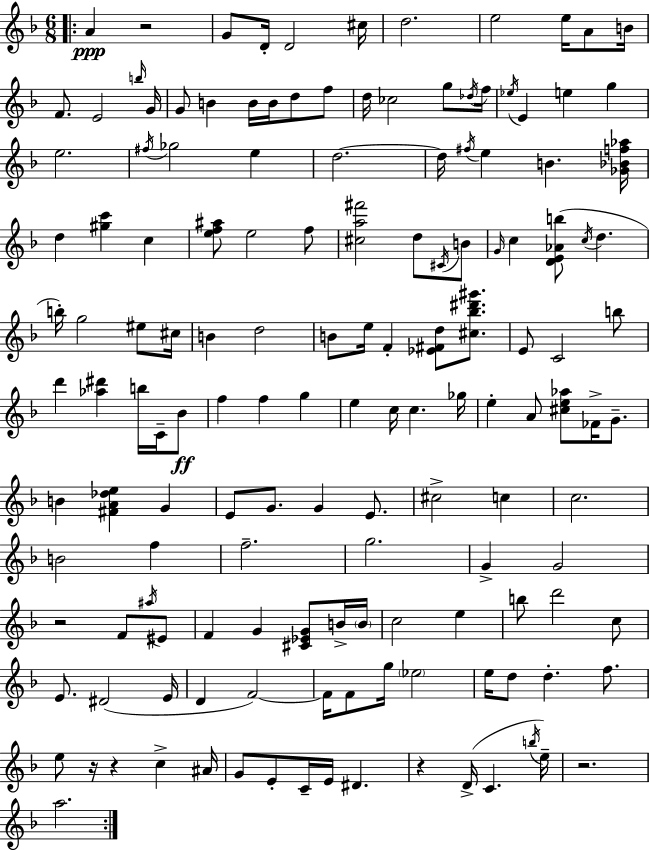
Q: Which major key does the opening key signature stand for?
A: F major